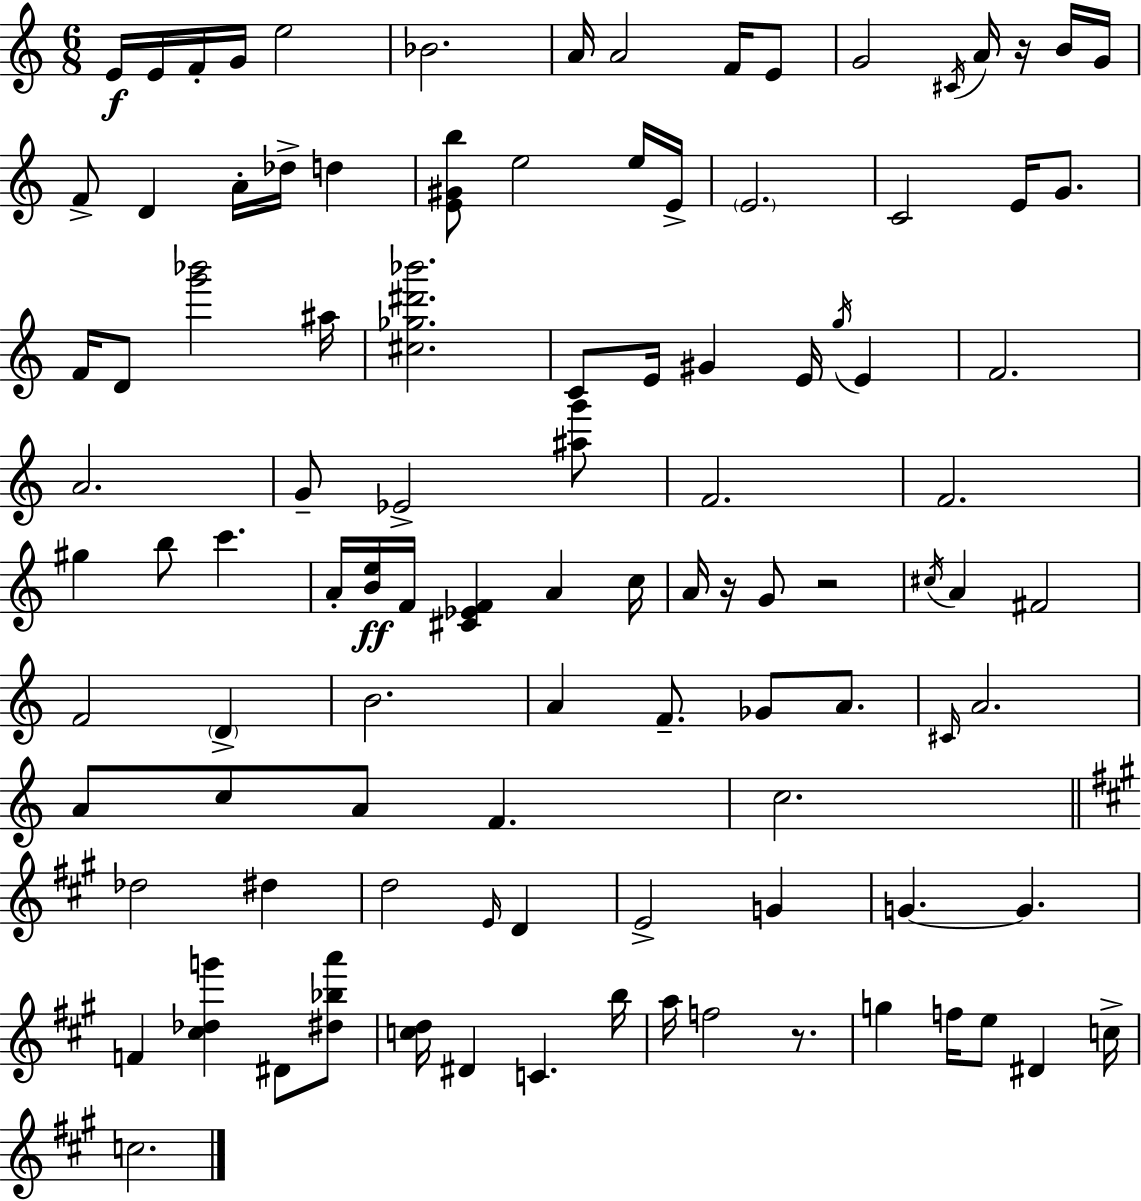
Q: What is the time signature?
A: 6/8